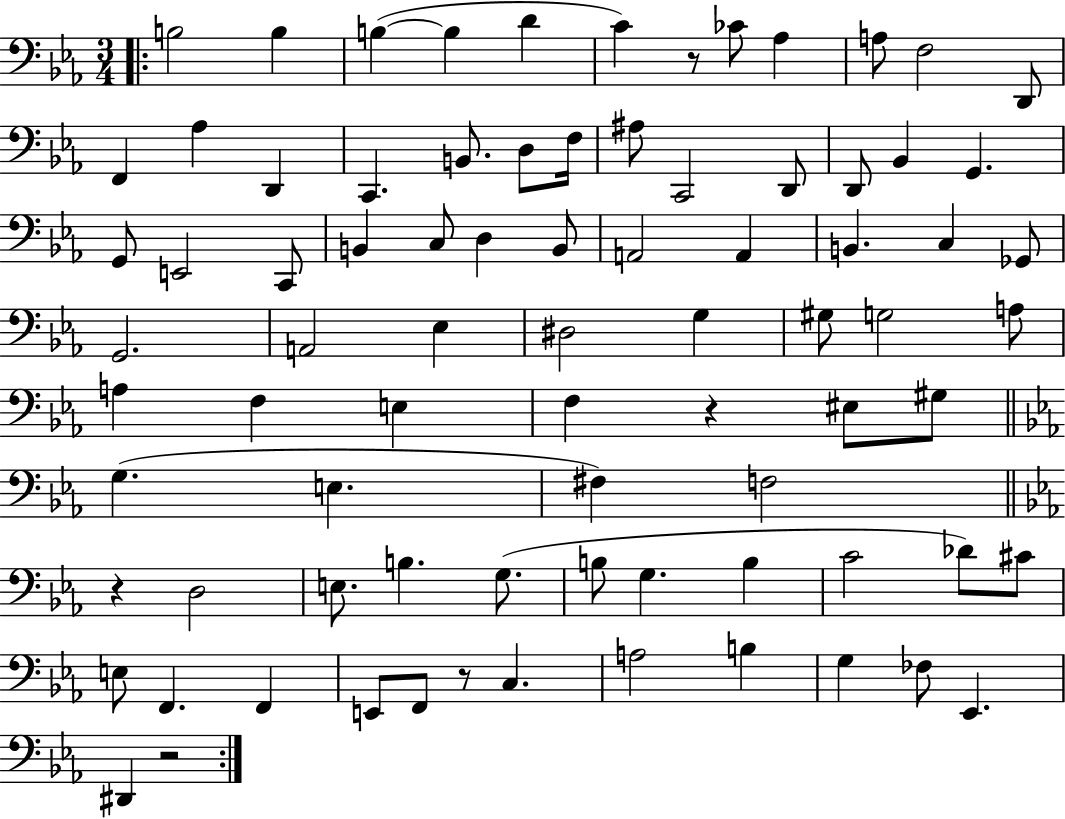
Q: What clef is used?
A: bass